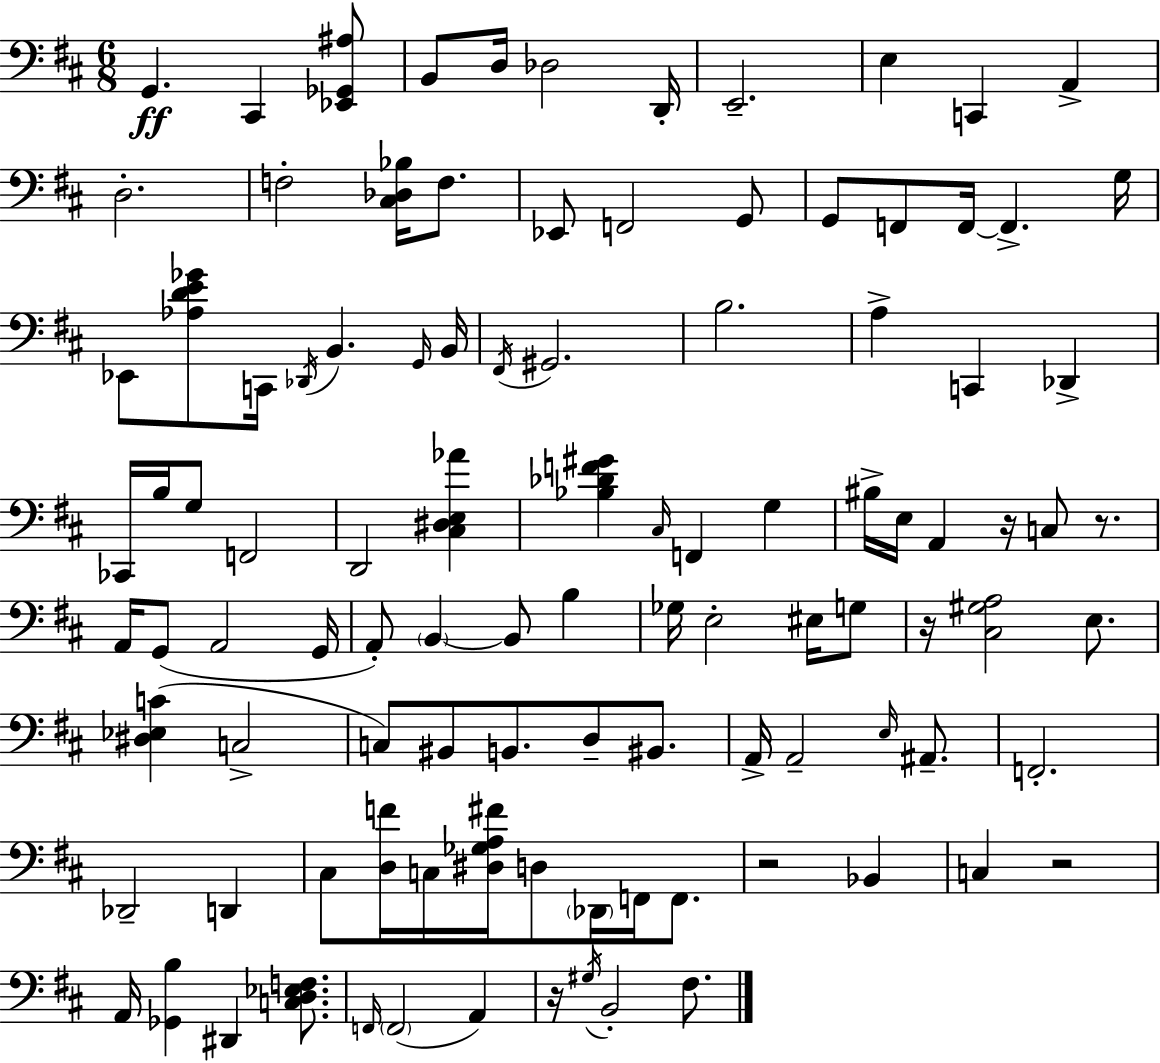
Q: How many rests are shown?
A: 6